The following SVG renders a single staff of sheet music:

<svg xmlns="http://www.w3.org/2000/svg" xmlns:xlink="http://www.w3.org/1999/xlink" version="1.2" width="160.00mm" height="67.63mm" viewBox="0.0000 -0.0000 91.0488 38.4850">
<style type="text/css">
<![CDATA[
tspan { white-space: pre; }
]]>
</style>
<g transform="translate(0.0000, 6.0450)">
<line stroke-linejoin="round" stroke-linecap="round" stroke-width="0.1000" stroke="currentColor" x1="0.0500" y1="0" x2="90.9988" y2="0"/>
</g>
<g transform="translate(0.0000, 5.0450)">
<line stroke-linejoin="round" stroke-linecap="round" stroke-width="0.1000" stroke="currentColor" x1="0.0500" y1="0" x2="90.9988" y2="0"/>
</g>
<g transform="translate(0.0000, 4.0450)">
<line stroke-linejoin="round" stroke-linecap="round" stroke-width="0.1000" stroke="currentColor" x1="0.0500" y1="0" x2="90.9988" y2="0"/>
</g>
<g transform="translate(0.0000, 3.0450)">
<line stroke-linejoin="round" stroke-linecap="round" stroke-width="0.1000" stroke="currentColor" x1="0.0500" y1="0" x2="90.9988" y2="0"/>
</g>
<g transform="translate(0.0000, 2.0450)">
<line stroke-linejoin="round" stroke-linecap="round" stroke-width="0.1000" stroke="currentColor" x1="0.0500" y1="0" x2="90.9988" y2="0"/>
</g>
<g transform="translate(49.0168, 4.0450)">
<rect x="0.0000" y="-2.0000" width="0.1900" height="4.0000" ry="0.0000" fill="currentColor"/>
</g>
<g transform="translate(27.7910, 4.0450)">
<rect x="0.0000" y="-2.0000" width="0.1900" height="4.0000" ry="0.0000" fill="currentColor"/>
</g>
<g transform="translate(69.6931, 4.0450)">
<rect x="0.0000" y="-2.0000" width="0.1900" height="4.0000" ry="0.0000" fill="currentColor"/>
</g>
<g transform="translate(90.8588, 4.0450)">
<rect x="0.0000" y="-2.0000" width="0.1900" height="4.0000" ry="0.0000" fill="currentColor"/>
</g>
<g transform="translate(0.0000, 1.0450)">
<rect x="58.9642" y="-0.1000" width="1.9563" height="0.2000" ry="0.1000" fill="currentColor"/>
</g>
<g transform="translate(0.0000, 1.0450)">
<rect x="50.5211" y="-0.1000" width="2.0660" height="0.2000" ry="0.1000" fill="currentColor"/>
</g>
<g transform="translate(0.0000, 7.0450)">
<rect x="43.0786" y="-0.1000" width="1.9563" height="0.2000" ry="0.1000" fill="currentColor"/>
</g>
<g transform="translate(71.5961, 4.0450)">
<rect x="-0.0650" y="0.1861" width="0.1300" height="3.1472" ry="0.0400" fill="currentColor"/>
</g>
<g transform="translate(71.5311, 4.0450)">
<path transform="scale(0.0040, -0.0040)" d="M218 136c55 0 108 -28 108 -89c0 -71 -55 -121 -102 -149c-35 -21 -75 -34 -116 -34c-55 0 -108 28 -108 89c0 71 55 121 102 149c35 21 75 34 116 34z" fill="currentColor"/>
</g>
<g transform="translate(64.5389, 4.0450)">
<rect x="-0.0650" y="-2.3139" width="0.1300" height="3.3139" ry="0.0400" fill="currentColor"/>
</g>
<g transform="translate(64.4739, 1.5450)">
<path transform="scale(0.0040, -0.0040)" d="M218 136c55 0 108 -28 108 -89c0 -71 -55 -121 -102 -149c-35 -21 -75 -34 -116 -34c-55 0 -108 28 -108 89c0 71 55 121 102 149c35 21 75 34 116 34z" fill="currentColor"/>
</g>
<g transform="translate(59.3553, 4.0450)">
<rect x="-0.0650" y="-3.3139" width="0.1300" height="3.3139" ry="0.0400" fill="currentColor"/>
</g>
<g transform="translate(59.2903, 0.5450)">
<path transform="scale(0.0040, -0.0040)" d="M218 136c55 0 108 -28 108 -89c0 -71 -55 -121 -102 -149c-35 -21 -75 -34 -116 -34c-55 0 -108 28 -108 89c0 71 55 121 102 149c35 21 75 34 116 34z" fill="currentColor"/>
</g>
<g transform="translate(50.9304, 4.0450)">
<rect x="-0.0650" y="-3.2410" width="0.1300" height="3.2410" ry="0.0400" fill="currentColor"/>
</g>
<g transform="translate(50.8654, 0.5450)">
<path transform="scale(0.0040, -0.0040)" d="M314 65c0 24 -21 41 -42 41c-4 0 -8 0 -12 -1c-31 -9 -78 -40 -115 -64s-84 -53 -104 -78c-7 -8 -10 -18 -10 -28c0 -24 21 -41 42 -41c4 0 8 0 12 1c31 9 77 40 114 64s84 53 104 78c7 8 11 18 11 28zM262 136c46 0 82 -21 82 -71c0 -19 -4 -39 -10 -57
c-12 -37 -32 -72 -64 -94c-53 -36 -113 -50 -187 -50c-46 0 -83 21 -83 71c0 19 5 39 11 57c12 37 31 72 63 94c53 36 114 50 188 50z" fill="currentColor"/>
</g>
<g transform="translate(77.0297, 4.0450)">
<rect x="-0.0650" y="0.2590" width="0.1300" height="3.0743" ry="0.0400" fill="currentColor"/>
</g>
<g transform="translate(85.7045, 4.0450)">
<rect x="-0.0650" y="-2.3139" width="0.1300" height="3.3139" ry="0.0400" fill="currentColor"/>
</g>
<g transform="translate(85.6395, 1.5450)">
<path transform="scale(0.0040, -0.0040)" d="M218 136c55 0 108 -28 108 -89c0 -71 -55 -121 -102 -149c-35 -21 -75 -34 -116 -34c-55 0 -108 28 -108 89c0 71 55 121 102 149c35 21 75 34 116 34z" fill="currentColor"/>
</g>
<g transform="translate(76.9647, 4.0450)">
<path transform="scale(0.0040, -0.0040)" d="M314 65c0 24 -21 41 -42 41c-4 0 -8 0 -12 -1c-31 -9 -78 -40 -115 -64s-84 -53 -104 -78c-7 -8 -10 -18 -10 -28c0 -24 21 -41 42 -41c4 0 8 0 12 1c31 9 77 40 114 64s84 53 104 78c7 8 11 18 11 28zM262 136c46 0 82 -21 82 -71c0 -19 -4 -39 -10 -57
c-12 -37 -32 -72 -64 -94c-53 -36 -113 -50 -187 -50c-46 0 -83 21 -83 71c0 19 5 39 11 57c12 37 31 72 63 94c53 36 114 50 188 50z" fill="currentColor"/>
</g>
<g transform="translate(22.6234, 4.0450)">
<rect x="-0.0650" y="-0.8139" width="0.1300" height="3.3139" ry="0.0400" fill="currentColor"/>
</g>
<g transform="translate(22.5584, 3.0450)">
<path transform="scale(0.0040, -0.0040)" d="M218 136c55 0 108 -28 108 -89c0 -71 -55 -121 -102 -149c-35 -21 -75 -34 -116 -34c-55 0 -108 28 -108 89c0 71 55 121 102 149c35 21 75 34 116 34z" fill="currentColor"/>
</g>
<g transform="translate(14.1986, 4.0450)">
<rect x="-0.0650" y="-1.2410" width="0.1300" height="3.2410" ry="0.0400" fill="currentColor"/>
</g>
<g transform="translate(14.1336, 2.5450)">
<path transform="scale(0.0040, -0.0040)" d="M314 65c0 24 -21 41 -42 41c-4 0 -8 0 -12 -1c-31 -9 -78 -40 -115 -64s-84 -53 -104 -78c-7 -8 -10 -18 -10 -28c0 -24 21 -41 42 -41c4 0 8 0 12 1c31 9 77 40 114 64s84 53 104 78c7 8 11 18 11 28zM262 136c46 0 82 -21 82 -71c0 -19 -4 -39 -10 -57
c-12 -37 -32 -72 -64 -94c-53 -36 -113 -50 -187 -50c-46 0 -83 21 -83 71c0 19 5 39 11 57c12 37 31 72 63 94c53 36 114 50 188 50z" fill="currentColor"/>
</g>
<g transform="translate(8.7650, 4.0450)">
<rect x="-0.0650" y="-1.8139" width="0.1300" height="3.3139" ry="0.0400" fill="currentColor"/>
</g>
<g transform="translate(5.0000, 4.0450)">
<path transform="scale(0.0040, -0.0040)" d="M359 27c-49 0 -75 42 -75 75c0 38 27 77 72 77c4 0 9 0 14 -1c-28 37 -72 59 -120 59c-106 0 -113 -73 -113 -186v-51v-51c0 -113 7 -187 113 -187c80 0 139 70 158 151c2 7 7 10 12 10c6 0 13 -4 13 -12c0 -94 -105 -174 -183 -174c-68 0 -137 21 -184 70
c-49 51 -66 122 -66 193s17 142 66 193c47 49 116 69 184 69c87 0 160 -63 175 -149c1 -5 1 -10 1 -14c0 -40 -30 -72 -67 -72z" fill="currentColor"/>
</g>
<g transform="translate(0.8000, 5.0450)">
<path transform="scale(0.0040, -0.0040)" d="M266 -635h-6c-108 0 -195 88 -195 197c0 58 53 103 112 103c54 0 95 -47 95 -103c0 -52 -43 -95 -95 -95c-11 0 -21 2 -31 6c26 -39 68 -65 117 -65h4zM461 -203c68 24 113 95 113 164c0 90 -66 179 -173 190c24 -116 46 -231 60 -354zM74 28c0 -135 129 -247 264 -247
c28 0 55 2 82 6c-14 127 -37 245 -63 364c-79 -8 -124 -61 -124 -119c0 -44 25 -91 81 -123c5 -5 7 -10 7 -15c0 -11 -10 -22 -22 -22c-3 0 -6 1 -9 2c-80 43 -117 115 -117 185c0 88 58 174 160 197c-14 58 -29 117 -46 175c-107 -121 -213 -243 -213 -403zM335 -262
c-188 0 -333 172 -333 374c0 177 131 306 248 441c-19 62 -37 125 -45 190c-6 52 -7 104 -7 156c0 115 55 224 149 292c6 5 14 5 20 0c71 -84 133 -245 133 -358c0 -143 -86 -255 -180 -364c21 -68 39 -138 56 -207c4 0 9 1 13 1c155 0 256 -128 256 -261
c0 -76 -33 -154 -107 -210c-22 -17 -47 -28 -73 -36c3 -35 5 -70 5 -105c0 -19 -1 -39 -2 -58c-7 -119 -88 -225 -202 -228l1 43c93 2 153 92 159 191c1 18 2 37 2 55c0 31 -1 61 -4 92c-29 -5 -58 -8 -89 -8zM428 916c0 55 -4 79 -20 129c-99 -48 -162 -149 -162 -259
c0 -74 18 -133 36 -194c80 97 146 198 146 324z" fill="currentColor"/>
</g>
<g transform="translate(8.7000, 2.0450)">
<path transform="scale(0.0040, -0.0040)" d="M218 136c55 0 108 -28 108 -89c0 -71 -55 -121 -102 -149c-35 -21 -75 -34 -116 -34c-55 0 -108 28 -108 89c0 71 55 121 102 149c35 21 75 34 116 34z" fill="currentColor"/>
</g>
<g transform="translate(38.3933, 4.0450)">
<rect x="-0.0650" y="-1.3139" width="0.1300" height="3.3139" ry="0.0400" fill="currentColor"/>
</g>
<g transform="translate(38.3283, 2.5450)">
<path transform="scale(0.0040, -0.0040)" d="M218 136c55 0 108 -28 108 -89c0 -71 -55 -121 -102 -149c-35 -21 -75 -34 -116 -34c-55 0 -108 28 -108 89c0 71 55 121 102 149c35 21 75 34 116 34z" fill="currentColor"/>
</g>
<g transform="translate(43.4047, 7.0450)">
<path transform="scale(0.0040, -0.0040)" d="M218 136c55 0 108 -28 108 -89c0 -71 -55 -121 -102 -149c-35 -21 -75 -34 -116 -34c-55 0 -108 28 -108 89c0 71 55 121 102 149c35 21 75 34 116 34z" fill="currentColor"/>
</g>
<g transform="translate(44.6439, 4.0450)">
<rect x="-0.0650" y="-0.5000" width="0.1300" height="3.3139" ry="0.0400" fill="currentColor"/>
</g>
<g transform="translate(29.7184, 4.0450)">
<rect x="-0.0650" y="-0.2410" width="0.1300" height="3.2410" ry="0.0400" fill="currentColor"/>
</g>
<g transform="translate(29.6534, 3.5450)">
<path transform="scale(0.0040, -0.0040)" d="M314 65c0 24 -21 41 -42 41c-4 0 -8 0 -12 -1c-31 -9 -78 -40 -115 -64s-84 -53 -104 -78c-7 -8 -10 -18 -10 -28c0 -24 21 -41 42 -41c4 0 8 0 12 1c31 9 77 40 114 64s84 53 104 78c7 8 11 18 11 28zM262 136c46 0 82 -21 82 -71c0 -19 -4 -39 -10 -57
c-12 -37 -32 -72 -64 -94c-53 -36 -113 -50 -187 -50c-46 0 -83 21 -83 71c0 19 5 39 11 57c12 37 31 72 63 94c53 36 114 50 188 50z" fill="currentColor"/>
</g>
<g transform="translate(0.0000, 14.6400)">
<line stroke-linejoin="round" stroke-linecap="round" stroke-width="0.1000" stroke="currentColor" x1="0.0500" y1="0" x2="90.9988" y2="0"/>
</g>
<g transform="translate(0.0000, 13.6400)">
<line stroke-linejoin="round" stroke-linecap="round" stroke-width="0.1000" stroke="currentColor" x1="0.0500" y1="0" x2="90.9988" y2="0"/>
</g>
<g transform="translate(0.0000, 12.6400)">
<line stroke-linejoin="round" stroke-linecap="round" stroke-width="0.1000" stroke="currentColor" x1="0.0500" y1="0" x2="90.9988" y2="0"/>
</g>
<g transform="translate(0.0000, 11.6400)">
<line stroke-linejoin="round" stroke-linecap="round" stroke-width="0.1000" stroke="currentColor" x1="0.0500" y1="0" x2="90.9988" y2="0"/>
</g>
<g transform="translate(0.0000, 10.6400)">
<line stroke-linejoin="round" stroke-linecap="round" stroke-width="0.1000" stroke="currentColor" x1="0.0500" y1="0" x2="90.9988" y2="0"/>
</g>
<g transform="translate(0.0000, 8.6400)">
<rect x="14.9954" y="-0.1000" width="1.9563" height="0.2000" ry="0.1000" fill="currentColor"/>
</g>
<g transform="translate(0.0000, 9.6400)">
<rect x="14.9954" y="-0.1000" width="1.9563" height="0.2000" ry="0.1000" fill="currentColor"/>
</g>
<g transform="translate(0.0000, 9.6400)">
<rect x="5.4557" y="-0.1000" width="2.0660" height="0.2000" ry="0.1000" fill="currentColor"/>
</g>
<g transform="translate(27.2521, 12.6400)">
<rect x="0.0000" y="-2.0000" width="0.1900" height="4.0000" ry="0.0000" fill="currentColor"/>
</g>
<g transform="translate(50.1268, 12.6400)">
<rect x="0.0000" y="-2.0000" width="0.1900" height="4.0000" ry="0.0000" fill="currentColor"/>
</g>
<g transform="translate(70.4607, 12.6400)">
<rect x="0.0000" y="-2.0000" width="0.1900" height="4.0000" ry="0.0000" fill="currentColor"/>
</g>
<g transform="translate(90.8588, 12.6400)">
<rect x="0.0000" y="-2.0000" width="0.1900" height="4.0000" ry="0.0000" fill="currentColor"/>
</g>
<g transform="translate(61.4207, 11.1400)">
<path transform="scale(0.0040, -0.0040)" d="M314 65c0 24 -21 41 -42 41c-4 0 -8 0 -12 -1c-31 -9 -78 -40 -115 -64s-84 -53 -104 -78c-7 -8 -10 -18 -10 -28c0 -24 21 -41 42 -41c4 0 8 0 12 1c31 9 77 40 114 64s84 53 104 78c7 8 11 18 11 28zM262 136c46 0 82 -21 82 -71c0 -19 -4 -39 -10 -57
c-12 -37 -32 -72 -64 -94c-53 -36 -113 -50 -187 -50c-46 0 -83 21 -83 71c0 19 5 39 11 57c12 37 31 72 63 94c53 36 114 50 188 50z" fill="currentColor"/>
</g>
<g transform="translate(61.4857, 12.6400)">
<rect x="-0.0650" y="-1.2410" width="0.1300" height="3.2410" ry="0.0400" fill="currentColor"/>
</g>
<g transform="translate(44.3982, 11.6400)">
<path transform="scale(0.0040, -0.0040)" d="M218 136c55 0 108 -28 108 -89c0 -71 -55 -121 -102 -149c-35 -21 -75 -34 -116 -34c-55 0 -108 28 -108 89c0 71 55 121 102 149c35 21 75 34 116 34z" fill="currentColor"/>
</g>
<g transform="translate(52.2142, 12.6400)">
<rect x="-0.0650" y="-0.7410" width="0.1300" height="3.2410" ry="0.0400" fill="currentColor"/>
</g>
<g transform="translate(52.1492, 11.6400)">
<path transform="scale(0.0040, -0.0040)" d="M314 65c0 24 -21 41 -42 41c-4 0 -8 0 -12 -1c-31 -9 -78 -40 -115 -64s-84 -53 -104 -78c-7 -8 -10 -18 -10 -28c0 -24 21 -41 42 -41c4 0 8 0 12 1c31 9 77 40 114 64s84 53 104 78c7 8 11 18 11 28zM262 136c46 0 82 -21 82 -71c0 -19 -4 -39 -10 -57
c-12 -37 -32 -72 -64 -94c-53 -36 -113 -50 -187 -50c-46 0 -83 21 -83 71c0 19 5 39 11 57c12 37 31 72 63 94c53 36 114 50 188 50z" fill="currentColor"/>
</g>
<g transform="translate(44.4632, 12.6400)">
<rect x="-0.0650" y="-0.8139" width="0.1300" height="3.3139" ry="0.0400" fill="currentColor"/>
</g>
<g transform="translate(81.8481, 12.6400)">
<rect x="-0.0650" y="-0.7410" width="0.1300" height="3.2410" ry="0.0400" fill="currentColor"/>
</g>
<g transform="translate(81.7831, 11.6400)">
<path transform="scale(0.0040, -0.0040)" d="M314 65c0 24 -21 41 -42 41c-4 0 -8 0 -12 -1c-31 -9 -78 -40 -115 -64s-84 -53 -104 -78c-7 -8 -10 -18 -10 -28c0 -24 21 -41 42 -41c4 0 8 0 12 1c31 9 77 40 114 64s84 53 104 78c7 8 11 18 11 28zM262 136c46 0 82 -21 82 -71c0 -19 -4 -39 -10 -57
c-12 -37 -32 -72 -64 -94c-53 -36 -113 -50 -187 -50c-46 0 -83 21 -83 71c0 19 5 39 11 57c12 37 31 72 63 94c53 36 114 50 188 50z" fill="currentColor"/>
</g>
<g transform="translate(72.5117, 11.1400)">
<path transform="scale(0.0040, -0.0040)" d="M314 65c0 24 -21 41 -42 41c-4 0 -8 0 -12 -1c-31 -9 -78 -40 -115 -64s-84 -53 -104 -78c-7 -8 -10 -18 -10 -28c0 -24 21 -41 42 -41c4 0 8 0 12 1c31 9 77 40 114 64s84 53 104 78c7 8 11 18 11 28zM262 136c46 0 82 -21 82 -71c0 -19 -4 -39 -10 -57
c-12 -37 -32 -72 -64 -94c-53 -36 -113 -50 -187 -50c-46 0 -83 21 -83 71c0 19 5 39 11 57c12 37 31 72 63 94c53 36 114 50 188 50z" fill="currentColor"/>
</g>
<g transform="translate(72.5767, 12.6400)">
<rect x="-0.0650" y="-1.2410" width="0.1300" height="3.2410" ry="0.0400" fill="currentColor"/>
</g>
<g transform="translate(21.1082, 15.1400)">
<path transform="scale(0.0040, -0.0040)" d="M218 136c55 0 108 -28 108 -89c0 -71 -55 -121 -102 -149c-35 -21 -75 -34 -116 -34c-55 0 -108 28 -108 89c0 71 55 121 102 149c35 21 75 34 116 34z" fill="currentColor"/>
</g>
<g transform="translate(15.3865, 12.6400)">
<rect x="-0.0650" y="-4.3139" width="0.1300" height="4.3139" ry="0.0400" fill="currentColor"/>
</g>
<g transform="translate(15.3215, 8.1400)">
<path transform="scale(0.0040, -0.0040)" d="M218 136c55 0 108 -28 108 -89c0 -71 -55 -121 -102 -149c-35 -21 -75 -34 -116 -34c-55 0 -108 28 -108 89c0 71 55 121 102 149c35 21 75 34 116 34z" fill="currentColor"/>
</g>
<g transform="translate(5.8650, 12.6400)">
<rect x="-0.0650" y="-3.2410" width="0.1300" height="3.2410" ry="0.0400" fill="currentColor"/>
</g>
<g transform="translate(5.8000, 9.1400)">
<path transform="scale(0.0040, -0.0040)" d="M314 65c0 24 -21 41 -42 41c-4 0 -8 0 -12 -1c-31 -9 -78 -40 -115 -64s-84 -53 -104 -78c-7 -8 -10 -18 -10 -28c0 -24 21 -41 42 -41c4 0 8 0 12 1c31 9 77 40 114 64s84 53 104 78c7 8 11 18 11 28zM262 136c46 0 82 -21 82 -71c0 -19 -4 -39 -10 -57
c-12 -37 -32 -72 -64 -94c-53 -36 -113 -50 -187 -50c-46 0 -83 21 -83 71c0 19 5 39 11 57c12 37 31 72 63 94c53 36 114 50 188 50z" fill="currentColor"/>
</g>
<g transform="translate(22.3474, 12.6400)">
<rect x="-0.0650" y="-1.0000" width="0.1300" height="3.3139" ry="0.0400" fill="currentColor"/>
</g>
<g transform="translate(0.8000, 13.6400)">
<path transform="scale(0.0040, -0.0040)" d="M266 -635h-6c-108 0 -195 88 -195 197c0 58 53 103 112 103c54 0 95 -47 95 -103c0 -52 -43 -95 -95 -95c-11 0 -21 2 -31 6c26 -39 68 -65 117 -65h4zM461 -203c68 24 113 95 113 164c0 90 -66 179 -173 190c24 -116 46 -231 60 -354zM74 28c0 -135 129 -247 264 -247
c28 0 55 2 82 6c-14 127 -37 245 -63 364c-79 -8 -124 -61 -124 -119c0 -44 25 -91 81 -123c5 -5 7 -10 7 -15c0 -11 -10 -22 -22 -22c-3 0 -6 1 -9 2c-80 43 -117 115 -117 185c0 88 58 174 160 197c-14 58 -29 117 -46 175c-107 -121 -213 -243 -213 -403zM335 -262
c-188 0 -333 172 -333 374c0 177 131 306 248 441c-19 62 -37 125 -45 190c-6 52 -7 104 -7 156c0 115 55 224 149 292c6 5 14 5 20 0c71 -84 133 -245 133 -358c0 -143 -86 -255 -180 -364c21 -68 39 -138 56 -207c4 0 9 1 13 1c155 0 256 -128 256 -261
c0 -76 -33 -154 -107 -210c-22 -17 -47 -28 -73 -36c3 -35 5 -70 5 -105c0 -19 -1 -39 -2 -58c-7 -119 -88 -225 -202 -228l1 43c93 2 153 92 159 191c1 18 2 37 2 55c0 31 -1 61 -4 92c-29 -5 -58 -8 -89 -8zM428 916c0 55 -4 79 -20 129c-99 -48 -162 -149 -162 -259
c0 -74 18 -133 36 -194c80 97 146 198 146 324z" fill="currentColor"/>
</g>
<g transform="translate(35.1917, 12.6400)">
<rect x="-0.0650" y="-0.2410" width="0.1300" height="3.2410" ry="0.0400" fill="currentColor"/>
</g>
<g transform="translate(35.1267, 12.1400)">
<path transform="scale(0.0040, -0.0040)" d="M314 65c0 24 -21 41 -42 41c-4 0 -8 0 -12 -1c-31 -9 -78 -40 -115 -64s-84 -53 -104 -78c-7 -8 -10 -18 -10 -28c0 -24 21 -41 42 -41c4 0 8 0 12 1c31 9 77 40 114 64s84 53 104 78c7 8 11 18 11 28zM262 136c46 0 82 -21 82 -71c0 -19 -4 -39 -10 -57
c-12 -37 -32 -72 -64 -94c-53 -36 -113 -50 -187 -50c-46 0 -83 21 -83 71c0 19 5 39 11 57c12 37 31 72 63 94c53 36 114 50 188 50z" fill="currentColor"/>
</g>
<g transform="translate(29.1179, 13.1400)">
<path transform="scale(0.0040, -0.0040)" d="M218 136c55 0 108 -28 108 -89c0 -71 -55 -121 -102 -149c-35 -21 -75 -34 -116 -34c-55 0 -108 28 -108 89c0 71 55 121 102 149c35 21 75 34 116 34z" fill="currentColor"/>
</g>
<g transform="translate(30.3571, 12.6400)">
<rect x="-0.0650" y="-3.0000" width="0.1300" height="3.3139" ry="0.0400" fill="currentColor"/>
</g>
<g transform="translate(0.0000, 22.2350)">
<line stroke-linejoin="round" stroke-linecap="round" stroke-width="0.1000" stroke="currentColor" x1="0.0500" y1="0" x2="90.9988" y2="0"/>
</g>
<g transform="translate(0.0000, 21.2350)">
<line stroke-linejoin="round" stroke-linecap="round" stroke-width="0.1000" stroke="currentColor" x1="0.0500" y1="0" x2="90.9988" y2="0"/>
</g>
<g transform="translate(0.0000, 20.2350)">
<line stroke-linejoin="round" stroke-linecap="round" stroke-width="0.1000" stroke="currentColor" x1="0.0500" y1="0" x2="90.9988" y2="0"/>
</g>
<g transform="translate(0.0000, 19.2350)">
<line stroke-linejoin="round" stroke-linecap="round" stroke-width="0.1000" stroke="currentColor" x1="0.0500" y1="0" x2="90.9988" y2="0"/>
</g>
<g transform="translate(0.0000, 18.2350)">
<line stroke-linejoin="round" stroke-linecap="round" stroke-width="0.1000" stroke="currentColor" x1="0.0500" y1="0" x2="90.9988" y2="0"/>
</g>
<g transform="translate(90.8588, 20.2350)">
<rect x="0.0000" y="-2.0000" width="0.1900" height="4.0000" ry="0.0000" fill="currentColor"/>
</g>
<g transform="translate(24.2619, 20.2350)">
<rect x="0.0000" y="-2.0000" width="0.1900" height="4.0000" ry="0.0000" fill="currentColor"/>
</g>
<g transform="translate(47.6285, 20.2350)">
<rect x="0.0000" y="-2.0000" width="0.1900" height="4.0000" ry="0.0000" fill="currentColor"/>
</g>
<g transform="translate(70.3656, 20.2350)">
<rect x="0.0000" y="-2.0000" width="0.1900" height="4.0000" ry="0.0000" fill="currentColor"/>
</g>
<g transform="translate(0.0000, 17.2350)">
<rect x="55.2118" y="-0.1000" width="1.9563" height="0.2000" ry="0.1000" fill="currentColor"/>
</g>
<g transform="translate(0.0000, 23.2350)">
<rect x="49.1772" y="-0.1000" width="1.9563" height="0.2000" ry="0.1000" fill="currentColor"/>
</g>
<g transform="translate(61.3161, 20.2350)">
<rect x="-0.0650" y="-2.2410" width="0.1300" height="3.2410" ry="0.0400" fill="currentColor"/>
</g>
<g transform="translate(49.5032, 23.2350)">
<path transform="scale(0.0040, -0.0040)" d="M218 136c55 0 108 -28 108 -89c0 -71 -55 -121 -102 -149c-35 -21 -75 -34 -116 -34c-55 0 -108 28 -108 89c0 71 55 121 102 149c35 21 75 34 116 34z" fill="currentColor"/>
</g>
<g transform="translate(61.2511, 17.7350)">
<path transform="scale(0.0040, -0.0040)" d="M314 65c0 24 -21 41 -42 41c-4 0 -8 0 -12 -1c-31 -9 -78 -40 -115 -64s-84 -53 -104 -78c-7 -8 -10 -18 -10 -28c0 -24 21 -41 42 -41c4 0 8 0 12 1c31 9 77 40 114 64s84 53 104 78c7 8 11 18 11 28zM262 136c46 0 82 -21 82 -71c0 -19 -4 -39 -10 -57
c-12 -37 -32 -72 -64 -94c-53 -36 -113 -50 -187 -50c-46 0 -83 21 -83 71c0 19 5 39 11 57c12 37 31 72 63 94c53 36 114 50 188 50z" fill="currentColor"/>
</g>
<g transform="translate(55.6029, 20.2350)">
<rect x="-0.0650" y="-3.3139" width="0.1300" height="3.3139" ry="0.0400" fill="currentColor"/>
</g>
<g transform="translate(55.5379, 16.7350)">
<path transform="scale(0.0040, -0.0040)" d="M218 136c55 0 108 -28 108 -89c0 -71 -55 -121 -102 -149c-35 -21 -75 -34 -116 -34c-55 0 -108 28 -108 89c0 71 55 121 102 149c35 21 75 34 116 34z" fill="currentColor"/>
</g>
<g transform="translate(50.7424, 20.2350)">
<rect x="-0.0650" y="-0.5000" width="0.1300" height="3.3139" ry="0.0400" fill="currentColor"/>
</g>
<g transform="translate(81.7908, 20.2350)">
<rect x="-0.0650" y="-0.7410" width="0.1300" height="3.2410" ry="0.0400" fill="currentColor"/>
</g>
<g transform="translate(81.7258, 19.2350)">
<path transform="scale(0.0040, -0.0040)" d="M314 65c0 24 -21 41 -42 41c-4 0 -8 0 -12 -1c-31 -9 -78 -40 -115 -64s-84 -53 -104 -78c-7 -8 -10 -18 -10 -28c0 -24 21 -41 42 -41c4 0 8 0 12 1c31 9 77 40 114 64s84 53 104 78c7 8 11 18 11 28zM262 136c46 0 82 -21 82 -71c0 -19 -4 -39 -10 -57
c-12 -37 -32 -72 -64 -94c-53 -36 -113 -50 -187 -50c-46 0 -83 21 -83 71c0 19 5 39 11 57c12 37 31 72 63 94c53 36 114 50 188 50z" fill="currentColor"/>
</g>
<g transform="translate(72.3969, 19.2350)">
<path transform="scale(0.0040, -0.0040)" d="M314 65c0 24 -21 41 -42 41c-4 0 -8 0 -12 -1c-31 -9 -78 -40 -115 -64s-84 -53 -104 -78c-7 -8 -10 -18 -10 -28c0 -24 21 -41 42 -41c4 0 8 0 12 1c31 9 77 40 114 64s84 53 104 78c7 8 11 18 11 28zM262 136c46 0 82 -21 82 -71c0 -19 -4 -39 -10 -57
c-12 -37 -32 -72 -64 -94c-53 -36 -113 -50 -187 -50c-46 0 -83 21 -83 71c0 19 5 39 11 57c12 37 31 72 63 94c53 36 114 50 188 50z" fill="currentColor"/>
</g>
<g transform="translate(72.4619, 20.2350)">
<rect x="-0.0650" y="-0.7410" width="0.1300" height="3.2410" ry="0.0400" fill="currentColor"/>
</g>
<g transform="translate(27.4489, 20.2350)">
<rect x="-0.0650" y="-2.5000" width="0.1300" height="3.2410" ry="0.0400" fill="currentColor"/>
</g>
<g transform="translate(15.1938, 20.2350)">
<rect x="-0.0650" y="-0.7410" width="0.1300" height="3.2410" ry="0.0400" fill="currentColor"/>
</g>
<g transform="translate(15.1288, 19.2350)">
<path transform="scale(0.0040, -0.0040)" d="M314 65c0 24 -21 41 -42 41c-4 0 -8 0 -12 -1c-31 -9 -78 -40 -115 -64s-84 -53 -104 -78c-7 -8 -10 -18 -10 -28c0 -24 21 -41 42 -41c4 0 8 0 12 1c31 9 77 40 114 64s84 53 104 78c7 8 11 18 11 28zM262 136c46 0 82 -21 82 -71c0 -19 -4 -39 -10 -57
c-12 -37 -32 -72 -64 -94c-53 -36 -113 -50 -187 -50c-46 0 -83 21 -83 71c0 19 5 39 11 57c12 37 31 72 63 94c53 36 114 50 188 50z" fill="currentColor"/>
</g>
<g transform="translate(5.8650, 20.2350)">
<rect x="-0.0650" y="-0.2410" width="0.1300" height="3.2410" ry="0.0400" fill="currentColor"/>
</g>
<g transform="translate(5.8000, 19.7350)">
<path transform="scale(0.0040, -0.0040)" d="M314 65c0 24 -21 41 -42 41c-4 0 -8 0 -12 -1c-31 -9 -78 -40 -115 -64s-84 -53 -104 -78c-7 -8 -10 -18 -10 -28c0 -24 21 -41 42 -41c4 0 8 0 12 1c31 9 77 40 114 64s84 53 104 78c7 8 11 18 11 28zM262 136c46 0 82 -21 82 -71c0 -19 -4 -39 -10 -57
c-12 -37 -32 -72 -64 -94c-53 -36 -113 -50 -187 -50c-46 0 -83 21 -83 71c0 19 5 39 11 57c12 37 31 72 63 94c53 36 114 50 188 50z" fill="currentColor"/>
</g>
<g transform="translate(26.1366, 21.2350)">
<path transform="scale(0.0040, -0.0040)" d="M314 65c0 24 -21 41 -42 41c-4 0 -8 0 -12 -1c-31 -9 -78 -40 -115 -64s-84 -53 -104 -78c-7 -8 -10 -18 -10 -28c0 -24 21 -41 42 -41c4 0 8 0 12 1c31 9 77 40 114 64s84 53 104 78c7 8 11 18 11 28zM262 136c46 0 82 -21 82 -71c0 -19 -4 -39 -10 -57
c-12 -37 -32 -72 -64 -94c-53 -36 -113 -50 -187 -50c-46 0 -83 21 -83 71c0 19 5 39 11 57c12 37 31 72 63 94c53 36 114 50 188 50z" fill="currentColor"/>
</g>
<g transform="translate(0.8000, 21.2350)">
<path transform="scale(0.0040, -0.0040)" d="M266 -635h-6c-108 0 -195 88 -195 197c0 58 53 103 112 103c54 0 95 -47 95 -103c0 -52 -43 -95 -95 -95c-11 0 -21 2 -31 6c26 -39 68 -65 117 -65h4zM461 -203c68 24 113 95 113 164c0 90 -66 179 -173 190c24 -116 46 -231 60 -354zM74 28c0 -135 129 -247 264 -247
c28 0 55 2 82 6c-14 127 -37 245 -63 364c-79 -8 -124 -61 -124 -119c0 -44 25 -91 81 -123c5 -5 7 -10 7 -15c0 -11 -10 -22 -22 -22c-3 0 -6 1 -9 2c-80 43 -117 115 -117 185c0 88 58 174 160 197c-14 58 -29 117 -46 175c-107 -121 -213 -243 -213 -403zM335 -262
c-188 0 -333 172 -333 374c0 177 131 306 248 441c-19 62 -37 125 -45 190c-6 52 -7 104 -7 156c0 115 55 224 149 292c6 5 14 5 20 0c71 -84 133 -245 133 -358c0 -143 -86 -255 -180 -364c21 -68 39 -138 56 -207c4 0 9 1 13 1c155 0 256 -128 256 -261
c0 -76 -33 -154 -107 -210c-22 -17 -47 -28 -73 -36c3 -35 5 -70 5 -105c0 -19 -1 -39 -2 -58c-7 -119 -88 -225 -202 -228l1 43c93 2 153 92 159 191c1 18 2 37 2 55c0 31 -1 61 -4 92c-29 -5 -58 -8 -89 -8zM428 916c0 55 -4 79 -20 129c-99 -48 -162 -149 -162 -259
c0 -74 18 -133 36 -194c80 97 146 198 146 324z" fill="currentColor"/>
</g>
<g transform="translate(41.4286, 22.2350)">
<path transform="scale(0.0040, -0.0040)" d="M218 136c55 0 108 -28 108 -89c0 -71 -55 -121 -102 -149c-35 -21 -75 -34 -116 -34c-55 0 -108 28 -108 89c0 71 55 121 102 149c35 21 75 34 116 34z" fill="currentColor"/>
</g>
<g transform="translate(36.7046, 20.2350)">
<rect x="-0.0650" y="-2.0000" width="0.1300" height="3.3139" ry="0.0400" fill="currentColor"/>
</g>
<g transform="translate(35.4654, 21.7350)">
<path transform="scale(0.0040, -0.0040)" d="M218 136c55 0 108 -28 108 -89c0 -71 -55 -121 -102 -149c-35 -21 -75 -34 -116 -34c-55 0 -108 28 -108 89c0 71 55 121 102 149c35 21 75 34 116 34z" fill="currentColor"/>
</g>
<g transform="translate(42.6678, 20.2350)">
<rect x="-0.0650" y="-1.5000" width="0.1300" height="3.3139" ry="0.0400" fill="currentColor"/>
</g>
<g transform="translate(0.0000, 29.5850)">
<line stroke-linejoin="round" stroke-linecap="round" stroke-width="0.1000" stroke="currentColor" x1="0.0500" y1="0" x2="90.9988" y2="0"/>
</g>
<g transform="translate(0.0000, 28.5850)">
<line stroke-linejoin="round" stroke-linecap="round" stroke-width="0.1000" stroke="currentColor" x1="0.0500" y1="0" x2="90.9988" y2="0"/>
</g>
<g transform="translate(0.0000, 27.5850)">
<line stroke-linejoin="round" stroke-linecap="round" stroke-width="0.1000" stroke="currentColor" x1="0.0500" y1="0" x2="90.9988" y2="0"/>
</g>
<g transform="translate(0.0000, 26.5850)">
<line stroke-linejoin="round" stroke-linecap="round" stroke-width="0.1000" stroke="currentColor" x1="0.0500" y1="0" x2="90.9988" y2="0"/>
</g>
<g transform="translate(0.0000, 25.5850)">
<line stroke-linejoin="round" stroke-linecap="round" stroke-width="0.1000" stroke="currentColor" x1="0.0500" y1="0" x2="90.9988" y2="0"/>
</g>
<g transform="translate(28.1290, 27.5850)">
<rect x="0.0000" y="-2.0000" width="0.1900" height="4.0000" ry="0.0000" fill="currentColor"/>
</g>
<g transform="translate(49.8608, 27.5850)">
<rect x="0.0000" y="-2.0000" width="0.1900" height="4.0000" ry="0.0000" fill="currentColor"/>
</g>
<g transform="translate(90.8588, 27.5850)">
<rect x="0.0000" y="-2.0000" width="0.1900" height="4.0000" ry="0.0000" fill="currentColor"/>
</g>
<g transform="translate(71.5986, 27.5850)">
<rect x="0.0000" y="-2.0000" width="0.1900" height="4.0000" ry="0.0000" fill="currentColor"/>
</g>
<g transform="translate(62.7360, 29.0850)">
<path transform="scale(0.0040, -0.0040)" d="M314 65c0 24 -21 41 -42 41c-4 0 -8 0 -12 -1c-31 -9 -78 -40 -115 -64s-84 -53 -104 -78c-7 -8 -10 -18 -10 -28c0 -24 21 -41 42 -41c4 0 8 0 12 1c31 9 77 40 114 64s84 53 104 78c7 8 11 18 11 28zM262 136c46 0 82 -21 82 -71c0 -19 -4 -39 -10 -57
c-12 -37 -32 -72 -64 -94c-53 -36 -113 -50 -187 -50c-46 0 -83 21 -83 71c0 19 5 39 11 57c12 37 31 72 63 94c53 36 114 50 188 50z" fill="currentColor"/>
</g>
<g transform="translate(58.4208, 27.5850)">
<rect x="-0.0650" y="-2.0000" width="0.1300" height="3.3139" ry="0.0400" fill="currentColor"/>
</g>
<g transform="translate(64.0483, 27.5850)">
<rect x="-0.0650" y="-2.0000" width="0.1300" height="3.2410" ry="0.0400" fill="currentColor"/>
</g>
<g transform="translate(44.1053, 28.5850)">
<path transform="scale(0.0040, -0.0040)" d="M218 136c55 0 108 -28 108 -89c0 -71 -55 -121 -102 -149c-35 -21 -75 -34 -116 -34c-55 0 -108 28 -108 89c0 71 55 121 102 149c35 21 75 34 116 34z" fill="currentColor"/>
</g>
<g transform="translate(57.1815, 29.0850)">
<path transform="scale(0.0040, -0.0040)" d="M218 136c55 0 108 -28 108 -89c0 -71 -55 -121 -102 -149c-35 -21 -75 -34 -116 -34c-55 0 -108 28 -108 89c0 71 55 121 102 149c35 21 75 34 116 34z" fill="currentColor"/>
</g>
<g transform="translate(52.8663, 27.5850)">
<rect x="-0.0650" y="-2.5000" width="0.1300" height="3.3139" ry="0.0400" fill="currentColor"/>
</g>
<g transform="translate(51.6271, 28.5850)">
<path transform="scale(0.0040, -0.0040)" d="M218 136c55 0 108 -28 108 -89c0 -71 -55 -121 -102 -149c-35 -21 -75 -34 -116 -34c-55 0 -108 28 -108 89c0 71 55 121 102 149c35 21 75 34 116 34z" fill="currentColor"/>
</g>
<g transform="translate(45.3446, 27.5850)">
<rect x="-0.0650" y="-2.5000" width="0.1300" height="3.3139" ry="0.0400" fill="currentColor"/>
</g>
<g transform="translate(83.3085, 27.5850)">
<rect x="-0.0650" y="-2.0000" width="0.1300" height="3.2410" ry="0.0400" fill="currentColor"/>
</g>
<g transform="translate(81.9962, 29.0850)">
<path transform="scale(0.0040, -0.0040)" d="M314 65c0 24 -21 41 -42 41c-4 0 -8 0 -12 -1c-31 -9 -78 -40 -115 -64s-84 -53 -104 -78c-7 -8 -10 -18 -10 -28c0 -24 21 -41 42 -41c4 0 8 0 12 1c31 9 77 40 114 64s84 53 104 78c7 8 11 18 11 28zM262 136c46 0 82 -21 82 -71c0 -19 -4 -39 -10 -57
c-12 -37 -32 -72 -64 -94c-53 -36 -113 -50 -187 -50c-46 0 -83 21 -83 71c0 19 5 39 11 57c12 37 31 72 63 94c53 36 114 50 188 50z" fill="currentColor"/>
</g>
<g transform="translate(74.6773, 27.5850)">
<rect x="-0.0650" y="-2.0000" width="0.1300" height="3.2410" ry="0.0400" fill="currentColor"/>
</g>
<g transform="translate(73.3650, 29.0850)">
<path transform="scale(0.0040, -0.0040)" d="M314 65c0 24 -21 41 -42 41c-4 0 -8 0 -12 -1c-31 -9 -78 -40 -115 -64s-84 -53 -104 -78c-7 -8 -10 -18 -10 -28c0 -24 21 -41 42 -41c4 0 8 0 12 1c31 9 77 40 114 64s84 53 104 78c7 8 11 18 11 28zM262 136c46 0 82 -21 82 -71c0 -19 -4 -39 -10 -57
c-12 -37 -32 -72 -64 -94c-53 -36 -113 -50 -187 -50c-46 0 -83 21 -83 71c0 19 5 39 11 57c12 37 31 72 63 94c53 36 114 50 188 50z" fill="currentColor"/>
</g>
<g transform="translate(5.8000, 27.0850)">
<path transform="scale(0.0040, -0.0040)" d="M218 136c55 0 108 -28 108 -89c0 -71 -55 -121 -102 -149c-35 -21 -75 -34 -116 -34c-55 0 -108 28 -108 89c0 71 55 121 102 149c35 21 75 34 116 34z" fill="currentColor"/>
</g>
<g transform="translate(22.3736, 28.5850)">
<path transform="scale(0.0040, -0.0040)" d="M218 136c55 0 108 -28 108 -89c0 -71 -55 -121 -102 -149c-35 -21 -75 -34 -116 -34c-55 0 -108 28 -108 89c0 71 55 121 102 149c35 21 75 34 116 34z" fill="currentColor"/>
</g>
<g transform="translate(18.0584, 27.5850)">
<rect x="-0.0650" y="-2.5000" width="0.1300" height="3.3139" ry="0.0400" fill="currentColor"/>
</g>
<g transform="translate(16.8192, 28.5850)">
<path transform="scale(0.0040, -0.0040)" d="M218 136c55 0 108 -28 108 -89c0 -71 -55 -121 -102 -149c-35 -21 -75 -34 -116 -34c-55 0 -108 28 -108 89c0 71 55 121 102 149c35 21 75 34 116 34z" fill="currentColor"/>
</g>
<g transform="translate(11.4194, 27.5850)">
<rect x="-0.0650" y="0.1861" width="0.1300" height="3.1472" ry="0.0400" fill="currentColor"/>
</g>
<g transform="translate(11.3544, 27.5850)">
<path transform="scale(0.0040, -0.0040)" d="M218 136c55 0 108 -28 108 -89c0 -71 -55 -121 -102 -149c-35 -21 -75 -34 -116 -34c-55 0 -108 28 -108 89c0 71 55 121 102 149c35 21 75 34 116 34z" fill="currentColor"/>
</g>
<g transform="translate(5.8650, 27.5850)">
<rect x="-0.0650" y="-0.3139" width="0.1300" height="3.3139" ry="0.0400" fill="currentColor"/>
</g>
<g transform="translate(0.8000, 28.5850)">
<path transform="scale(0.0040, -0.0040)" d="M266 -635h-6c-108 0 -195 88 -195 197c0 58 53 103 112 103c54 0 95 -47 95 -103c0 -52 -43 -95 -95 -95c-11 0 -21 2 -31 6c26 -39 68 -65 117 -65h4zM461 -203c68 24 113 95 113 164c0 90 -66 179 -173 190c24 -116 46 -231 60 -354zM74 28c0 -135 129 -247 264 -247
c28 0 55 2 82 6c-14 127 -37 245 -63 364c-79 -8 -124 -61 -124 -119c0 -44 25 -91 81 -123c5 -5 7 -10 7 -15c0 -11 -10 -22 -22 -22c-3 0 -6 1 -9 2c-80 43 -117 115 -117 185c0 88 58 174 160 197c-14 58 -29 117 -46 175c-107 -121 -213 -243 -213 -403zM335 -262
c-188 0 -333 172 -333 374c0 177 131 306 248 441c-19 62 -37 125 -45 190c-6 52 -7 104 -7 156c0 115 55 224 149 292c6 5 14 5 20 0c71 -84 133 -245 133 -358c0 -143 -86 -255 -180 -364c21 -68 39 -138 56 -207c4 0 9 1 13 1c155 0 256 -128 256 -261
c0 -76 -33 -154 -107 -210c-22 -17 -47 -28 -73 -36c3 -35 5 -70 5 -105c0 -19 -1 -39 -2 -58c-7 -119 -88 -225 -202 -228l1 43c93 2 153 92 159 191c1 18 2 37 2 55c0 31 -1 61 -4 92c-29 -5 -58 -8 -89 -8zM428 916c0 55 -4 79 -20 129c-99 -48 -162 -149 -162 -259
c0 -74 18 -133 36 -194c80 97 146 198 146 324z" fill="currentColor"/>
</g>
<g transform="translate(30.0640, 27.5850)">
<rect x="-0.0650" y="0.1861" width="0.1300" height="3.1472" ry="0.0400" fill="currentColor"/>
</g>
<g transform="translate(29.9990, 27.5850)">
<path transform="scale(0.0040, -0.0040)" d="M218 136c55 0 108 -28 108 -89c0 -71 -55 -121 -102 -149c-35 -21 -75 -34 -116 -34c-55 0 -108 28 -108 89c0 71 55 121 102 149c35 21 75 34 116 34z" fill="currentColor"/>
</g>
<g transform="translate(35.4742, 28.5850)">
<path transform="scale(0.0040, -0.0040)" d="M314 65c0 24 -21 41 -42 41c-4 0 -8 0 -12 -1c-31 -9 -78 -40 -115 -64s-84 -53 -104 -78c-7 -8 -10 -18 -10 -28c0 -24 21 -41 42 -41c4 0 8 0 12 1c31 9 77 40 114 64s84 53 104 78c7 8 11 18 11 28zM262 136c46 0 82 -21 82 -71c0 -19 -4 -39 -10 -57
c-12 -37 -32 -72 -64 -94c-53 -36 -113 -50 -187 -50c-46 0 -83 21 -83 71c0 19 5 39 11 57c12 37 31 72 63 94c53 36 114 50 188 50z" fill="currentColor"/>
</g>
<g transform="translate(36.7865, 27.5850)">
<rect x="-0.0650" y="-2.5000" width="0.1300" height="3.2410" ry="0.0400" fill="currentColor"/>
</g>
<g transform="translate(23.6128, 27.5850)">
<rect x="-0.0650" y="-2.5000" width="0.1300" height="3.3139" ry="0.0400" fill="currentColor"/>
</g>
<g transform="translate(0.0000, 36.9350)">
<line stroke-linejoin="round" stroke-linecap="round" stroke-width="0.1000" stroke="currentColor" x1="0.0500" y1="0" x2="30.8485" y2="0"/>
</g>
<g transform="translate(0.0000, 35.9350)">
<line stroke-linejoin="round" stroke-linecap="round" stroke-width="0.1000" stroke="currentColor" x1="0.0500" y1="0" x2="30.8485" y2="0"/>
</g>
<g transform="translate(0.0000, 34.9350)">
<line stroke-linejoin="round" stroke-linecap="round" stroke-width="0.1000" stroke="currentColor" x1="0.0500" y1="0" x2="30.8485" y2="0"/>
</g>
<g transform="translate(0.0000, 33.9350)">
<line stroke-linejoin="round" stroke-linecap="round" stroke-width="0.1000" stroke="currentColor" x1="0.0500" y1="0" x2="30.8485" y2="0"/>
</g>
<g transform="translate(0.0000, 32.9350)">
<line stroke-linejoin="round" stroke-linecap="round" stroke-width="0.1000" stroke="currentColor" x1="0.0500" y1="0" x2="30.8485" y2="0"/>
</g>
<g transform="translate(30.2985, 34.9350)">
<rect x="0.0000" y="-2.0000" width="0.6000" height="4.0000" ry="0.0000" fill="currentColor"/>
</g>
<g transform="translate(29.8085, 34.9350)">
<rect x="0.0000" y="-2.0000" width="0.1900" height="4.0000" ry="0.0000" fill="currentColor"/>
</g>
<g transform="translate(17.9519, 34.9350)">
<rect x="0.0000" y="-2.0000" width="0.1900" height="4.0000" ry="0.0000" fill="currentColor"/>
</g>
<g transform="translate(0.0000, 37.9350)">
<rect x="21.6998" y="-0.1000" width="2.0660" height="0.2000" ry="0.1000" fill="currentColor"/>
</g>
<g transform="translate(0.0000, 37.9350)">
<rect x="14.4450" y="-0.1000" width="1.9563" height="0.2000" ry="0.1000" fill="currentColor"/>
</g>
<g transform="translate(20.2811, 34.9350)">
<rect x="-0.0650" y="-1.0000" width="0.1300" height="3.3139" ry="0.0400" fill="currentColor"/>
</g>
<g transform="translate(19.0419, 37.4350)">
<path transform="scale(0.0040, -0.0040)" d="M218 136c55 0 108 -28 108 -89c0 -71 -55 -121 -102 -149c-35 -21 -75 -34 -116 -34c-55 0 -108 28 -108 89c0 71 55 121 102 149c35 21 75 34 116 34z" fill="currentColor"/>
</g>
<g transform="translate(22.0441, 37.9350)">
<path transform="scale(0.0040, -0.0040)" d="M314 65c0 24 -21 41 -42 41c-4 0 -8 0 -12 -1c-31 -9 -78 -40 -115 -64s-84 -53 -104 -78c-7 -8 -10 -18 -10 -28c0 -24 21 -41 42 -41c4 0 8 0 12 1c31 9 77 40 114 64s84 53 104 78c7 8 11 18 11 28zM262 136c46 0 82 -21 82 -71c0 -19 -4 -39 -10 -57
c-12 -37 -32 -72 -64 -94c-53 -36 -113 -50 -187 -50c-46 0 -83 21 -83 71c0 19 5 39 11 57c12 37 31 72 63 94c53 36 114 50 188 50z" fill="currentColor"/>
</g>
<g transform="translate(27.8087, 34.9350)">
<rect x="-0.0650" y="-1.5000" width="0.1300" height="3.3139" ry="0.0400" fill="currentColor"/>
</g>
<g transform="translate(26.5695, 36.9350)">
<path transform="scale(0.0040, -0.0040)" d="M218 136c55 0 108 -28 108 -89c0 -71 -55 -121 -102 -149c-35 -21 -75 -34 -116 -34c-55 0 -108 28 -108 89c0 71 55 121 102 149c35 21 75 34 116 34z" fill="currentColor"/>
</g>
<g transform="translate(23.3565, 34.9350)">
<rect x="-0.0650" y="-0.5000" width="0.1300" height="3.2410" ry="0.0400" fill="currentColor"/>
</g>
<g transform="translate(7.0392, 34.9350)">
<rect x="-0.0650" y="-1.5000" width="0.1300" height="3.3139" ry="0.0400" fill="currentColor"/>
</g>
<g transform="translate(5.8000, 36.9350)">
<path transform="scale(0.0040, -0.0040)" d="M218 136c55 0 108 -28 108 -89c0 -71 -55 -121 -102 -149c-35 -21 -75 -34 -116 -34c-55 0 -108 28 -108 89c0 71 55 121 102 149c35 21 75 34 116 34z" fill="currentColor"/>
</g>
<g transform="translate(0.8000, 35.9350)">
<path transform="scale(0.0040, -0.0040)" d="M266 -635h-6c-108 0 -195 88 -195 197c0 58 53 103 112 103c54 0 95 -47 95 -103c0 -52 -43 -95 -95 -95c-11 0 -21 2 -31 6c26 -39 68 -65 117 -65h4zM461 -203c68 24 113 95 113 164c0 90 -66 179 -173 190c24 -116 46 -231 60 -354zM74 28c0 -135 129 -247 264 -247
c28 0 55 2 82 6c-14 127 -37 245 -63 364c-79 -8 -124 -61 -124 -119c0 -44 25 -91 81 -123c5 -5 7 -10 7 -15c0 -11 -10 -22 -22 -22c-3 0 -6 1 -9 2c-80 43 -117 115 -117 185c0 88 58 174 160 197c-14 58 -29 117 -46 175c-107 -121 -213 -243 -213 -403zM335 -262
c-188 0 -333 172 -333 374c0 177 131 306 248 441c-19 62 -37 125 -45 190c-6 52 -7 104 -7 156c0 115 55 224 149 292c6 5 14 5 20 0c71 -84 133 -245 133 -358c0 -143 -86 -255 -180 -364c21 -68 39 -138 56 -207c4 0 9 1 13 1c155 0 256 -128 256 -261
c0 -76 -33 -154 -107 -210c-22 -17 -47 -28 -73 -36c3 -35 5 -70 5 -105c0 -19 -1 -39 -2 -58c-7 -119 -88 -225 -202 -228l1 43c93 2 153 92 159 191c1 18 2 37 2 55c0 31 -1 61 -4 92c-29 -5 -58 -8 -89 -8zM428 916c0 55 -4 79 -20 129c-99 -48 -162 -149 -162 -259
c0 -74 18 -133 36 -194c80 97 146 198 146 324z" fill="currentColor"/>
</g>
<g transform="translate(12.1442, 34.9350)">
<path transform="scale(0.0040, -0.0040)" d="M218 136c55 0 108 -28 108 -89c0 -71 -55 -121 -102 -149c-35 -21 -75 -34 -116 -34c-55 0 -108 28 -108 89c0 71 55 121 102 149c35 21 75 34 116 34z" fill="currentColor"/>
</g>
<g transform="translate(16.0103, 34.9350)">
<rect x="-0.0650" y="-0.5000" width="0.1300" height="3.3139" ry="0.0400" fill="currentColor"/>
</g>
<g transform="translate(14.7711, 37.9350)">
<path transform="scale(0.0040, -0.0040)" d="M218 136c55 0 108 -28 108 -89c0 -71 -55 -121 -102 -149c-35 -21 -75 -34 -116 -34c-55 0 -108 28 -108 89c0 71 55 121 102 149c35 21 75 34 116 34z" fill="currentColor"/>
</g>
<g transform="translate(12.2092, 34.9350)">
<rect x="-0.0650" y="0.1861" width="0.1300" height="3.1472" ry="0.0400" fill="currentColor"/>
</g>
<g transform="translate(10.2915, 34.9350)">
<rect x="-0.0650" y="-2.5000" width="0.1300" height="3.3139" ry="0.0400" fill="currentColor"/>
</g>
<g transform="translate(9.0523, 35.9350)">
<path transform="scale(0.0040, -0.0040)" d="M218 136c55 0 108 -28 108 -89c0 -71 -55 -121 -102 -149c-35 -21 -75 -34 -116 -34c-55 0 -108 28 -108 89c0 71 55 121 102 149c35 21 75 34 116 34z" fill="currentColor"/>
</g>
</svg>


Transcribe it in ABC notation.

X:1
T:
M:C
L:1/8
K:C
f2 e4 d2 | c4 e2 C2 | b4 b2 g2 | B2 B4 g2 |
b4 d'2 D2 | A2 c4 d2 | d4 e4 | e4 d4 |
c4 d4 | G4 F2 E2 | C2 b2 g4 | d4 d4 |
c2 B2 G2 G2 | B2 G4 G2 | G2 F2 F4 | F4 F4 |
E2 G2 B2 C2 | D2 C4 E2 |]